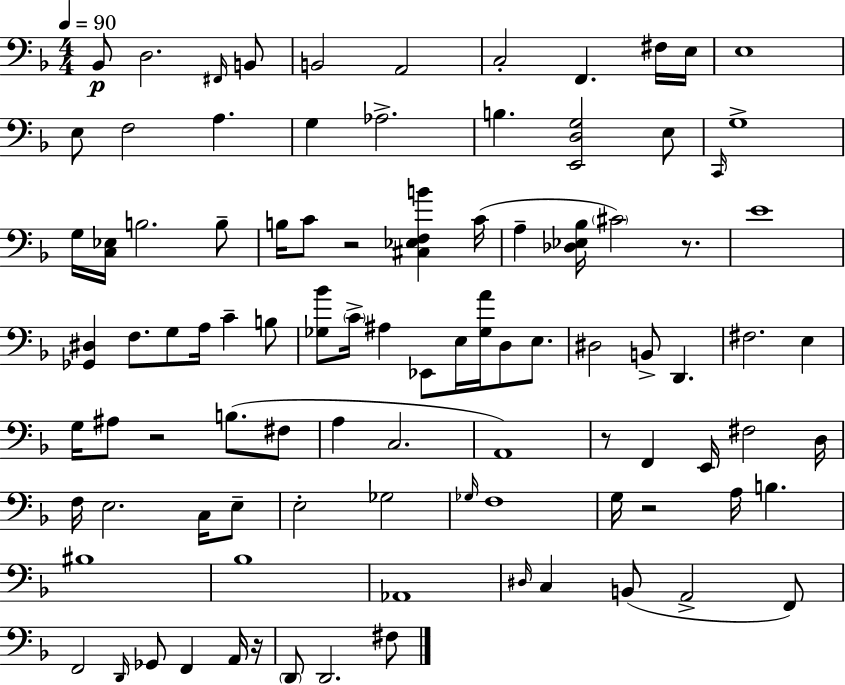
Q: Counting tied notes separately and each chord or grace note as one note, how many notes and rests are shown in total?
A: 96